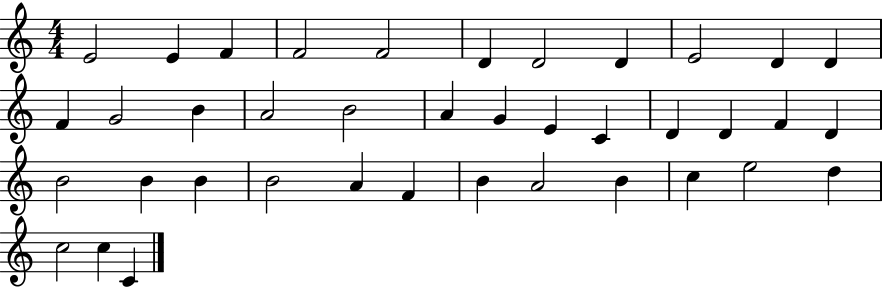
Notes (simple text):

E4/h E4/q F4/q F4/h F4/h D4/q D4/h D4/q E4/h D4/q D4/q F4/q G4/h B4/q A4/h B4/h A4/q G4/q E4/q C4/q D4/q D4/q F4/q D4/q B4/h B4/q B4/q B4/h A4/q F4/q B4/q A4/h B4/q C5/q E5/h D5/q C5/h C5/q C4/q